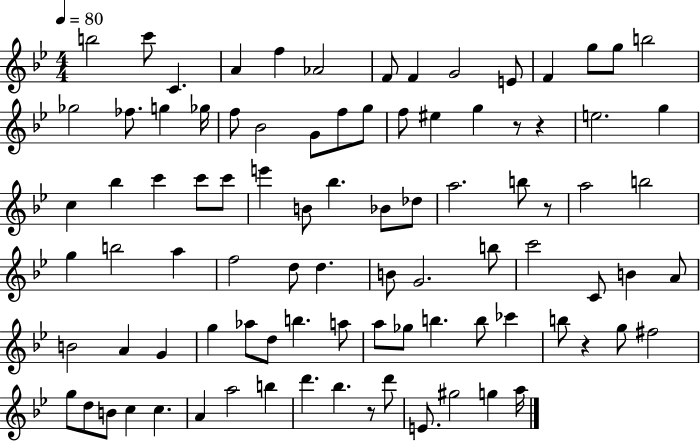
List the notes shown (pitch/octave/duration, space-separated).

B5/h C6/e C4/q. A4/q F5/q Ab4/h F4/e F4/q G4/h E4/e F4/q G5/e G5/e B5/h Gb5/h Fb5/e. G5/q Gb5/s F5/e Bb4/h G4/e F5/e G5/e F5/e E#5/q G5/q R/e R/q E5/h. G5/q C5/q Bb5/q C6/q C6/e C6/e E6/q B4/e Bb5/q. Bb4/e Db5/e A5/h. B5/e R/e A5/h B5/h G5/q B5/h A5/q F5/h D5/e D5/q. B4/e G4/h. B5/e C6/h C4/e B4/q A4/e B4/h A4/q G4/q G5/q Ab5/e D5/e B5/q. A5/e A5/e Gb5/e B5/q. B5/e Cb6/q B5/e R/q G5/e F#5/h G5/e D5/e B4/e C5/q C5/q. A4/q A5/h B5/q D6/q. Bb5/q. R/e D6/e E4/e. G#5/h G5/q A5/s